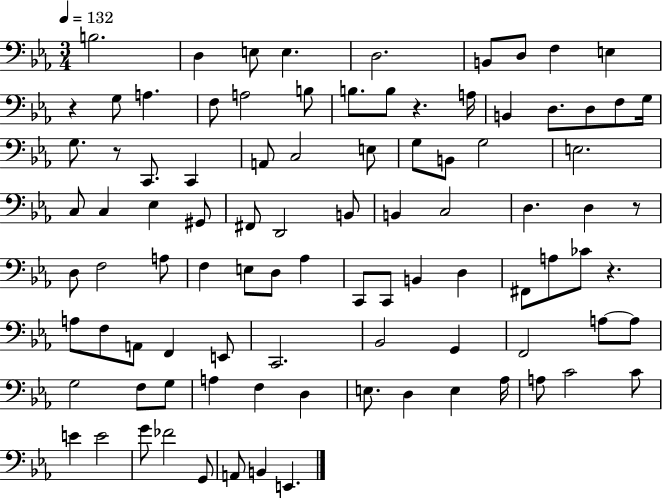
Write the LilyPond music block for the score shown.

{
  \clef bass
  \numericTimeSignature
  \time 3/4
  \key ees \major
  \tempo 4 = 132
  b2. | d4 e8 e4. | d2. | b,8 d8 f4 e4 | \break r4 g8 a4. | f8 a2 b8 | b8. b8 r4. a16 | b,4 d8. d8 f8 g16 | \break g8. r8 c,8. c,4 | a,8 c2 e8 | g8 b,8 g2 | e2. | \break c8 c4 ees4 gis,8 | fis,8 d,2 b,8 | b,4 c2 | d4. d4 r8 | \break d8 f2 a8 | f4 e8 d8 aes4 | c,8 c,8 b,4 d4 | fis,8 a8 ces'8 r4. | \break a8 f8 a,8 f,4 e,8 | c,2. | bes,2 g,4 | f,2 a8~ a8 | \break g2 f8 g8 | a4 f4 d4 | e8. d4 e4 aes16 | a8 c'2 c'8 | \break e'4 e'2 | g'8 fes'2 g,8 | a,8 b,4 e,4. | \bar "|."
}